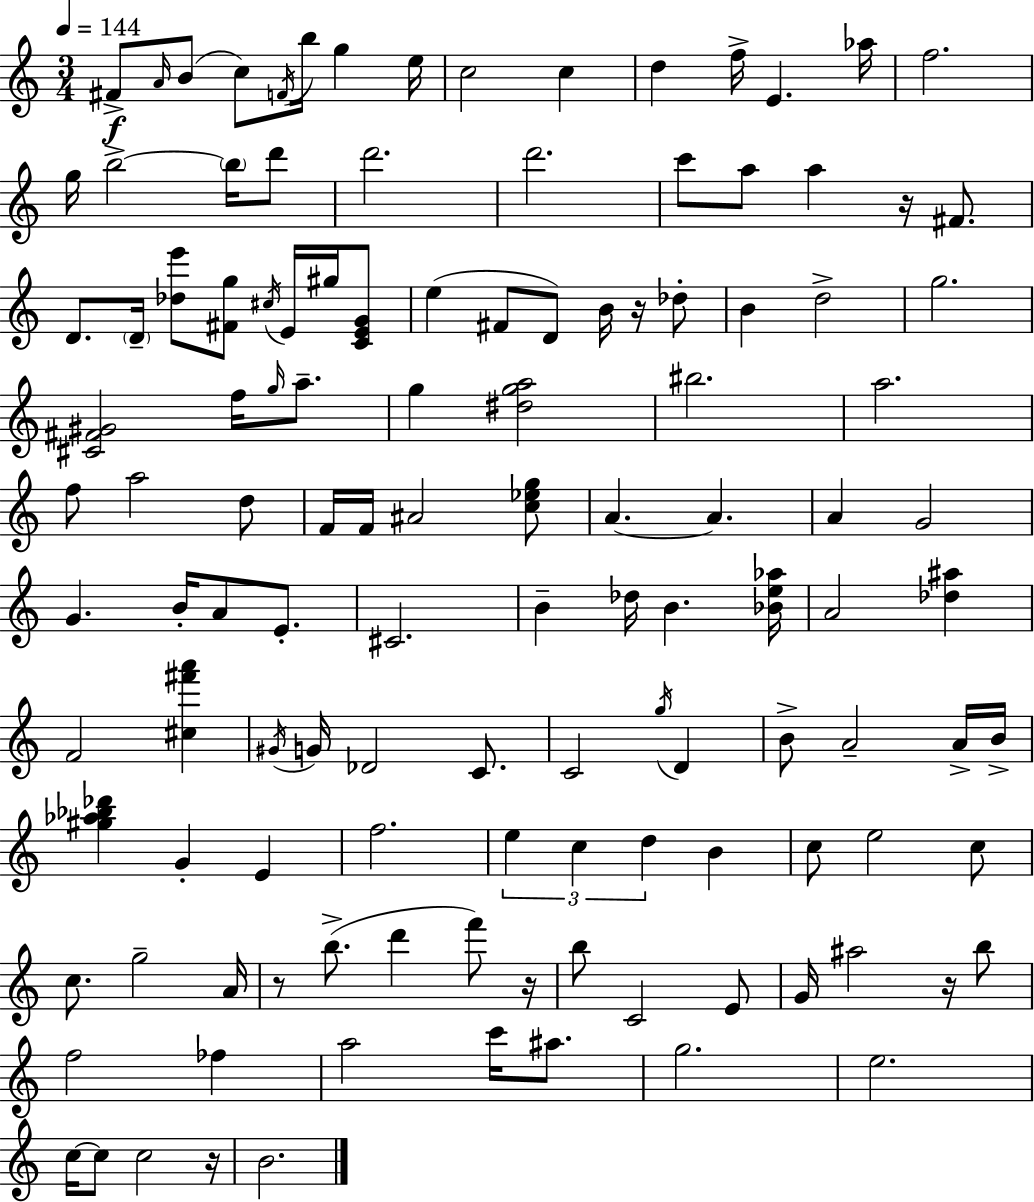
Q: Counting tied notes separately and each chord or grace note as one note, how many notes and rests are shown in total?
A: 124